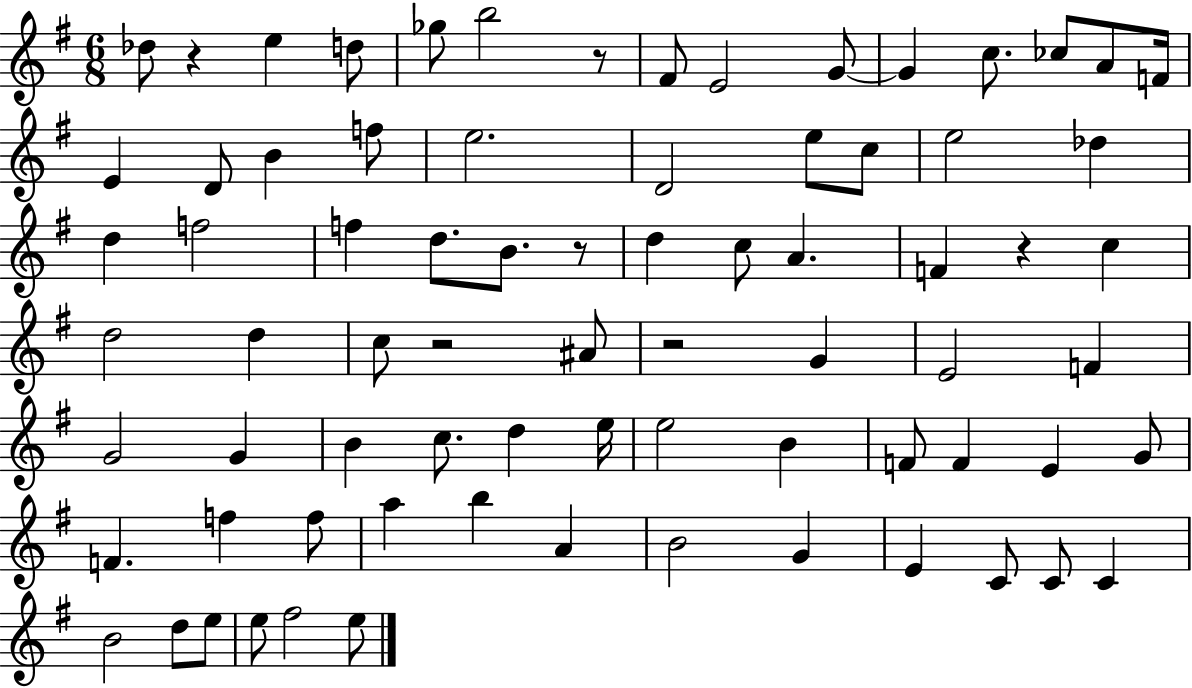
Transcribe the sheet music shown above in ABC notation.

X:1
T:
M:6/8
L:1/8
K:G
_d z2 e2 =d | _g b4 z | F E4 G- | G2 c3/2 _c A =F/2 |
E2 D B2 =f | e6 | D4 e c | e4 _d2 |
d2 =f4 | =f2 d3/2 B3/2 z | d2 c A3 | =F2 z2 c2 |
d4 d2 | c z4 ^A | z4 G2 | E4 =F2 |
G4 G2 | B2 c3/2 d2 e/2 | e4 B2 | =F =F2 E2 G |
=F3 =f2 =f | a2 b2 A2 | B4 G2 | E2 C C C2 |
B4 d e | e f4 e |]